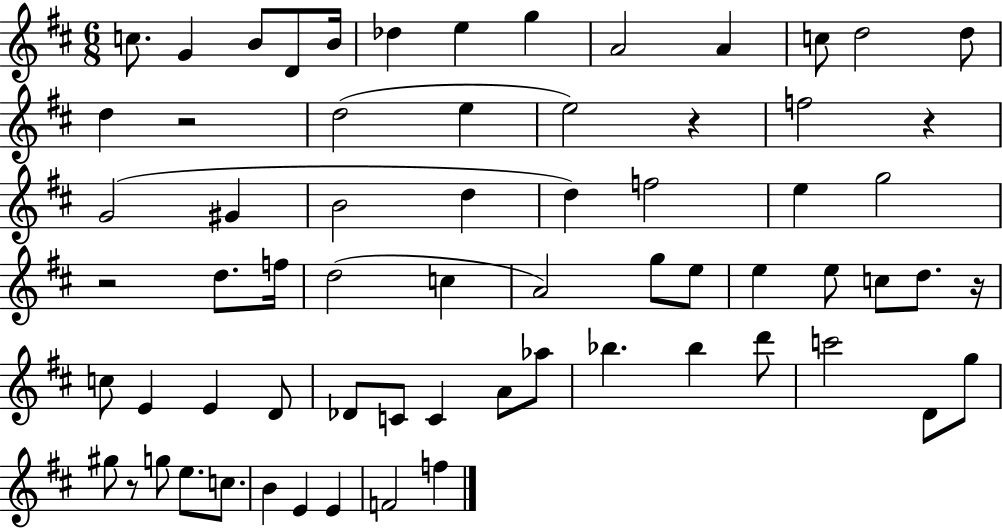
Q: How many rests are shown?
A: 6